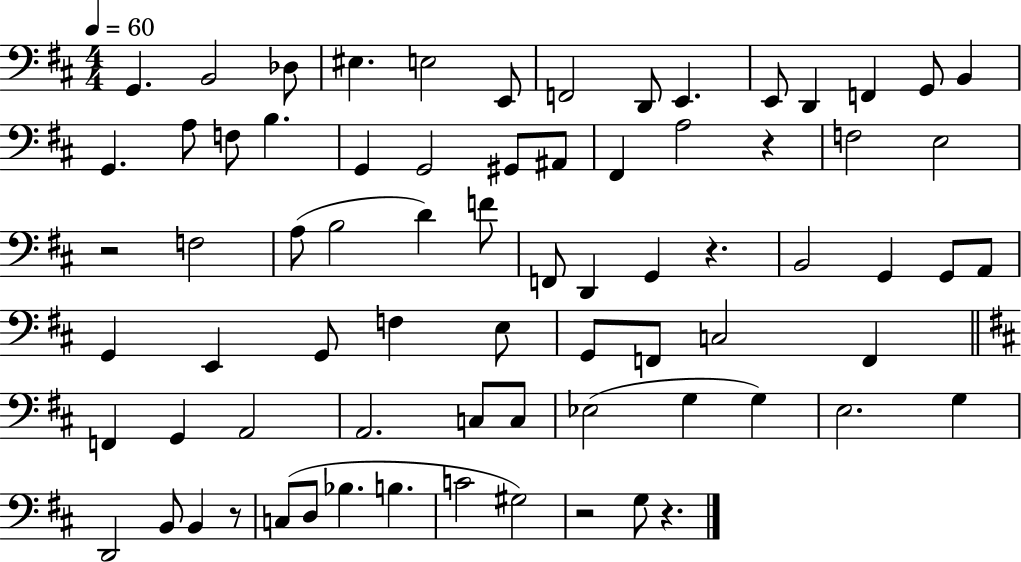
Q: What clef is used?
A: bass